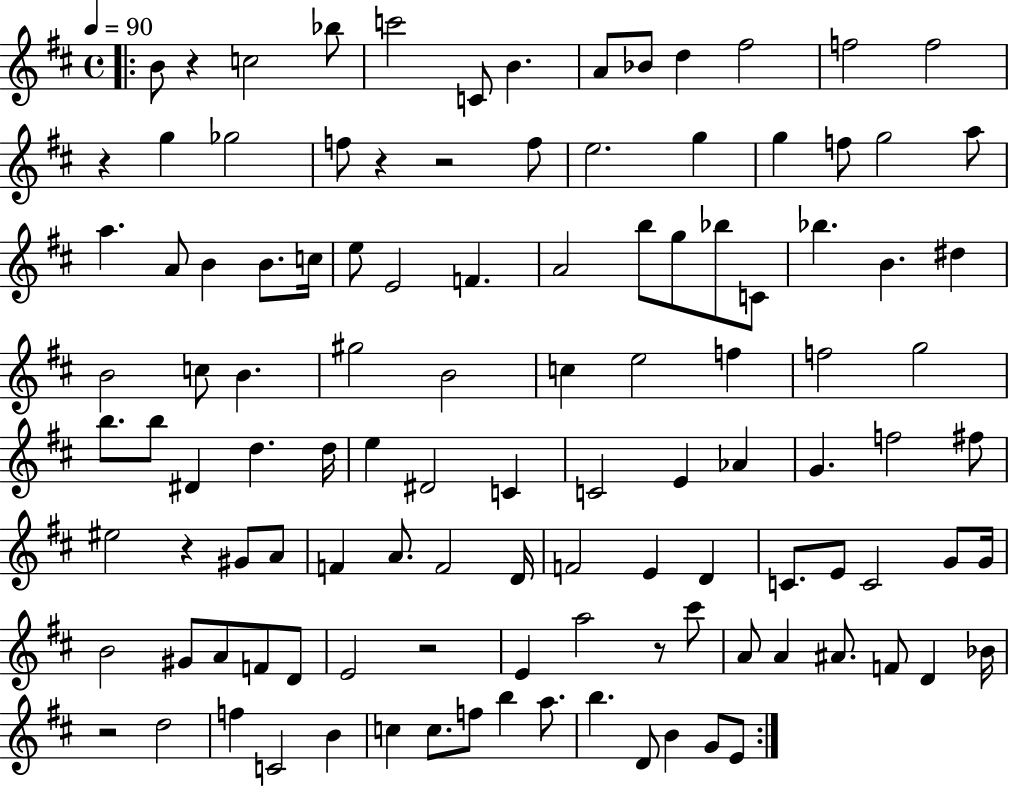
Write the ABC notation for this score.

X:1
T:
M:C
L:1/8
Q:1/4=90
K:D
|: B z2 =c4 _b | =c'4 =C B3 | A _B d2 f4 | =f4 =f4 |
z2 g2 _g4 | =f z2 z4 =f | e6 g2 | g2 =f g4 a |
a3 A B2 B3/2 =c/2 | e E4 =F3 | A4 b g _b =C | _b3 =B3 ^d2 |
B4 =c B3 | ^g4 B4 | =c2 e4 =f2 | =f4 g4 |
b3/2 b ^D2 =d3 =d/2 | e2 ^D4 =C2 | =C4 E2 _A2 | G3 =f4 ^f |
^e4 z2 ^G A | =F2 A3/2 =F4 D/2 | =F4 E2 D2 | =C3/2 E =C4 G G/2 |
B4 ^G A =F D | E4 z4 | E2 a4 z c' | A A2 ^A3/2 =F D2 _B/2 |
z4 d4 | =f2 =C4 B2 | =c2 =c3/2 =f b2 a3/2 | b3 D B2 G E :|